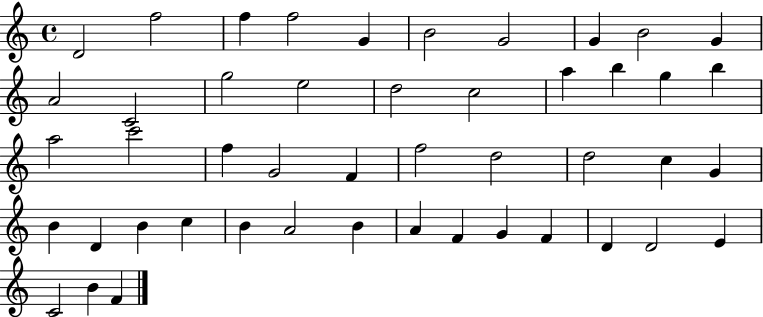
D4/h F5/h F5/q F5/h G4/q B4/h G4/h G4/q B4/h G4/q A4/h C4/h G5/h E5/h D5/h C5/h A5/q B5/q G5/q B5/q A5/h C6/h F5/q G4/h F4/q F5/h D5/h D5/h C5/q G4/q B4/q D4/q B4/q C5/q B4/q A4/h B4/q A4/q F4/q G4/q F4/q D4/q D4/h E4/q C4/h B4/q F4/q